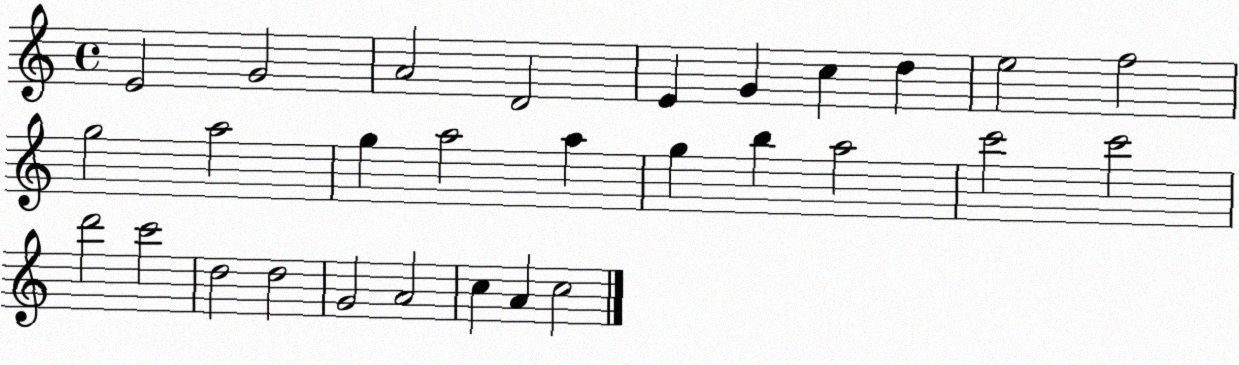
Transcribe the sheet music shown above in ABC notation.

X:1
T:
M:C
L:1/8
K:C
E4 G4 | A4 D4 | E2 G2 c2 d2 | e4 f4 |
g4 a4 | g2 a4 a2 | g2 b2 a4 | c'4 c'4 |
d'4 c'4 | d4 d4 | G4 A4 | c2 A2 c4 |]